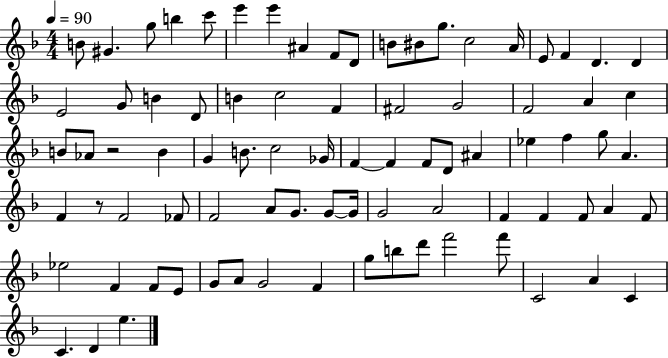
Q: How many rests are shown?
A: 2